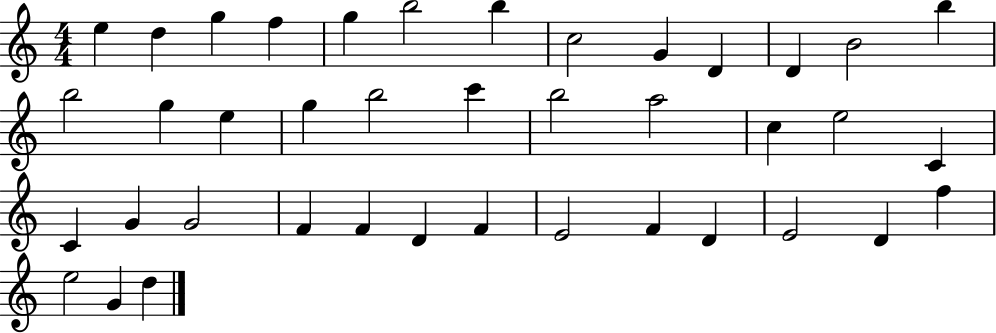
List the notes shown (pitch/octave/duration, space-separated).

E5/q D5/q G5/q F5/q G5/q B5/h B5/q C5/h G4/q D4/q D4/q B4/h B5/q B5/h G5/q E5/q G5/q B5/h C6/q B5/h A5/h C5/q E5/h C4/q C4/q G4/q G4/h F4/q F4/q D4/q F4/q E4/h F4/q D4/q E4/h D4/q F5/q E5/h G4/q D5/q